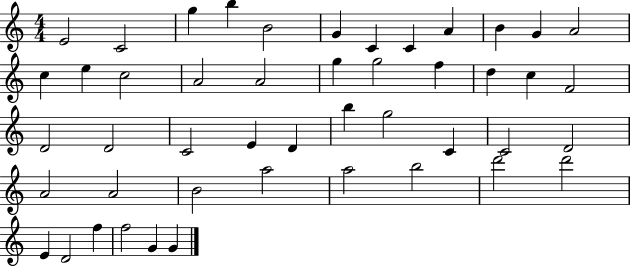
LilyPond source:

{
  \clef treble
  \numericTimeSignature
  \time 4/4
  \key c \major
  e'2 c'2 | g''4 b''4 b'2 | g'4 c'4 c'4 a'4 | b'4 g'4 a'2 | \break c''4 e''4 c''2 | a'2 a'2 | g''4 g''2 f''4 | d''4 c''4 f'2 | \break d'2 d'2 | c'2 e'4 d'4 | b''4 g''2 c'4 | c'2 d'2 | \break a'2 a'2 | b'2 a''2 | a''2 b''2 | d'''2 d'''2 | \break e'4 d'2 f''4 | f''2 g'4 g'4 | \bar "|."
}